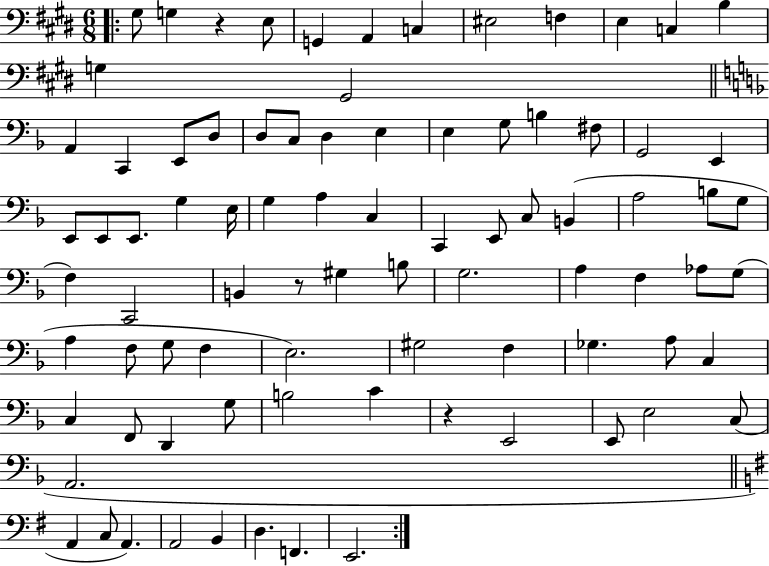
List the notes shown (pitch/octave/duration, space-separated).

G#3/e G3/q R/q E3/e G2/q A2/q C3/q E#3/h F3/q E3/q C3/q B3/q G3/q G#2/h A2/q C2/q E2/e D3/e D3/e C3/e D3/q E3/q E3/q G3/e B3/q F#3/e G2/h E2/q E2/e E2/e E2/e. G3/q E3/s G3/q A3/q C3/q C2/q E2/e C3/e B2/q A3/h B3/e G3/e F3/q C2/h B2/q R/e G#3/q B3/e G3/h. A3/q F3/q Ab3/e G3/e A3/q F3/e G3/e F3/q E3/h. G#3/h F3/q Gb3/q. A3/e C3/q C3/q F2/e D2/q G3/e B3/h C4/q R/q E2/h E2/e E3/h C3/e A2/h. A2/q C3/e A2/q. A2/h B2/q D3/q. F2/q. E2/h.